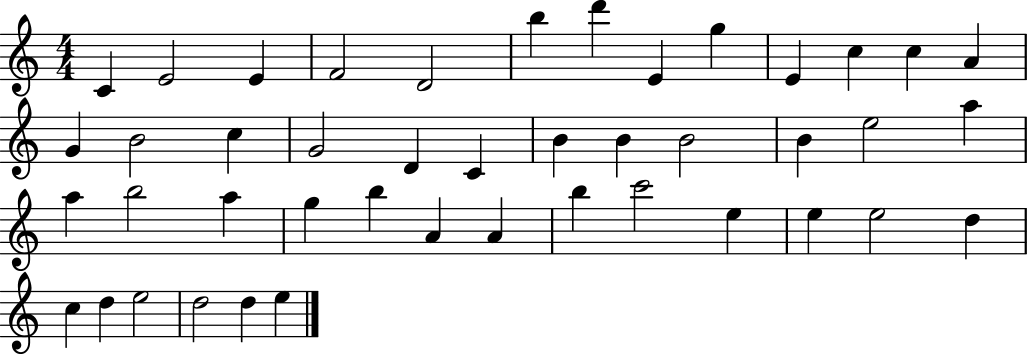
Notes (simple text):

C4/q E4/h E4/q F4/h D4/h B5/q D6/q E4/q G5/q E4/q C5/q C5/q A4/q G4/q B4/h C5/q G4/h D4/q C4/q B4/q B4/q B4/h B4/q E5/h A5/q A5/q B5/h A5/q G5/q B5/q A4/q A4/q B5/q C6/h E5/q E5/q E5/h D5/q C5/q D5/q E5/h D5/h D5/q E5/q